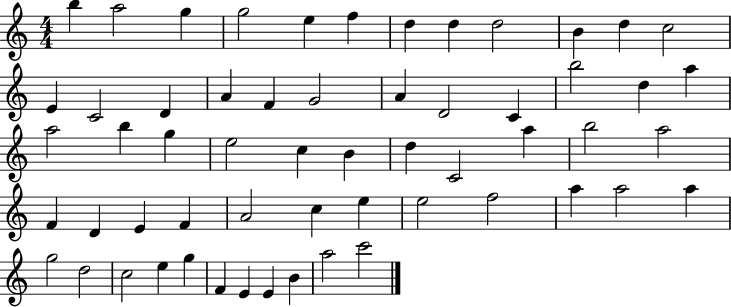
X:1
T:
M:4/4
L:1/8
K:C
b2 a4 g2 | g4 e2 f2 | d2 d2 d4 | B2 d2 c4 |
E2 C4 D2 | A2 F2 G4 | A2 D4 C2 | b4 d2 a2 |
a4 b2 g2 | e4 c2 B2 | d2 C4 a2 | b4 a4 |
F2 D2 E2 F2 | A4 c2 e2 | e4 f4 | a2 a4 a2 |
g4 d4 | c4 e2 g2 | F2 E2 E2 B2 | a4 c'4 |]